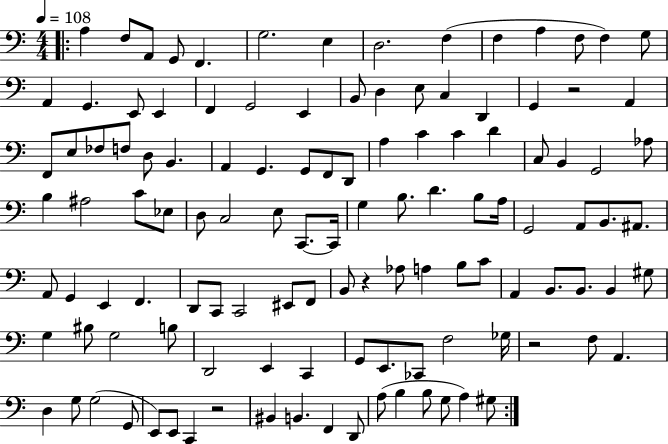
{
  \clef bass
  \numericTimeSignature
  \time 4/4
  \key c \major
  \tempo 4 = 108
  \repeat volta 2 { \bar ".|:" a4 f8 a,8 g,8 f,4. | g2. e4 | d2. f4( | f4 a4 f8 f4) g8 | \break a,4 g,4. e,8 e,4 | f,4 g,2 e,4 | b,8 d4 e8 c4 d,4 | g,4 r2 a,4 | \break f,8 e8 fes8 f8 d8 b,4. | a,4 g,4. g,8 f,8 d,8 | a4 c'4 c'4 d'4 | c8 b,4 g,2 aes8 | \break b4 ais2 c'8 ees8 | d8 c2 e8 c,8.~ c,16 | g4 b8. d'4. b8 a16 | g,2 a,8 b,8. ais,8. | \break a,8 g,4 e,4 f,4. | d,8 c,8 c,2 eis,8 f,8 | b,8 r4 aes8 a4 b8 c'8 | a,4 b,8. b,8. b,4 gis8 | \break g4 bis8 g2 b8 | d,2 e,4 c,4 | g,8 e,8. ces,8 f2 ges16 | r2 f8 a,4. | \break d4 g8 g2( g,8 | e,8) e,8 c,4 r2 | bis,4 b,4. f,4 d,8 | a8( b4 b8 g8 a4) gis8 | \break }
}